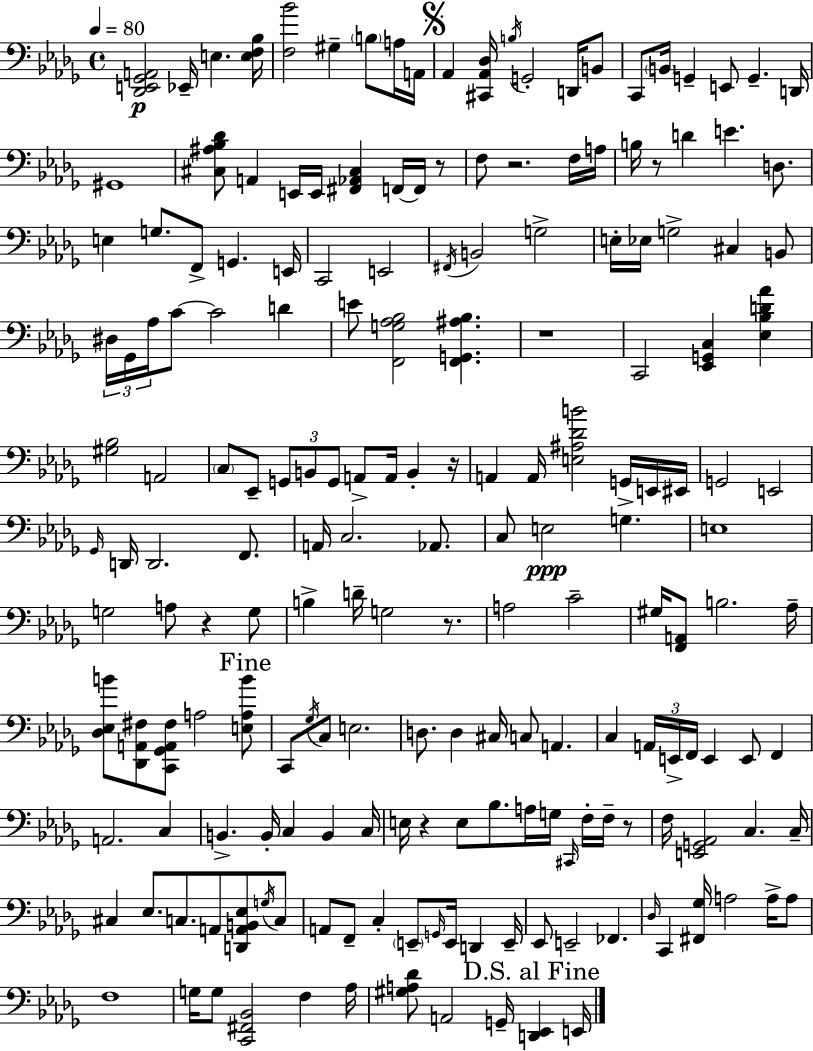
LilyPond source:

{
  \clef bass
  \time 4/4
  \defaultTimeSignature
  \key bes \minor
  \tempo 4 = 80
  <des, e, ges, a,>2\p ees,16-- e4. <e f bes>16 | <f bes'>2 gis4-- \parenthesize b8 a16 a,16 | \mark \markup { \musicglyph "scripts.segno" } aes,4 <cis, aes, des>16 \acciaccatura { b16 } g,2-. d,16 b,8 | c,8 \parenthesize b,16 g,4-- e,8 g,4.-- d,16 | \break gis,1 | <cis ais bes des'>8 a,4 e,16 e,16 <fis, aes, cis>4 f,16~ f,16 r8 | f8 r2. f16 a16 | b16 r8 d'4 e'4. d8. | \break e4 g8. f,8-> g,4. e,16 | c,2 e,2 | \acciaccatura { fis,16 } b,2 g2-> | e16-. ees16 g2-> cis4 b,8 | \break \tuplet 3/2 { dis16 ges,16 aes16 } c'8~ c'2 d'4 | e'8 <f, g aes bes>2 <f, g, ais bes>4. | r1 | c,2 <ees, g, c>4 <ees bes d' aes'>4 | \break <gis bes>2 a,2 | \parenthesize c8 ees,8-- \tuplet 3/2 { g,8 b,8 g,8 } a,8-> a,16 b,4-. r16 | a,4 a,16 <e ais des' b'>2 g,16-> e,16 eis,16 | g,2 e,2 | \break \grace { ges,16 } d,16 d,2. f,8. | a,16 c2. aes,8. | c8 e2\ppp g4. | e1 | \break g2 a8 r4 g8 | b4-> d'16-- g2 r8. | a2 c'2-- | gis16 <f, a,>8 b2. aes16-- | \break <des ees b'>8 <des, a, fis>8 <c, ges, a, fis>8 a2 <e a b'>8 | \once \override Score.RehearsalMark.break-visibility = #begin-of-line-invisible \once \override Score.RehearsalMark.self-alignment-X = #RIGHT \mark "Fine" c,8 \acciaccatura { ges16 } c8 e2. | d8. d4 cis16 c8 a,4. | c4 \tuplet 3/2 { a,16 e,16-> f,16 } e,4 e,8 f,4 | \break a,2. c4 | b,4.-> b,16-. c4 b,4 c16 | e16 r4 e8 bes8. a16 g16 \grace { cis,16 } f16-. f16-- r8 | f16 <e, g, aes,>2 c4. c16-- | \break cis4 ees8. c8. a,8 <d, a, b, ees>8 \acciaccatura { g16 } c8 | a,8 f,8-- c4-. \parenthesize e,8-- \grace { g,16 } e,16 d,4 e,16-- | ees,8 e,2-- fes,4. | \grace { des16 } c,4 <fis, ges>16 a2 a16-> a8 | \break f1 | g16 g8 <c, fis, bes,>2 f4 aes16 | <gis a des'>8 a,2 g,16-- <d, ees,>4 e,16 | \once \override Score.RehearsalMark.break-visibility = #begin-of-line-invisible \once \override Score.RehearsalMark.self-alignment-X = #RIGHT \mark "D.S. al Fine" \bar "|."
}